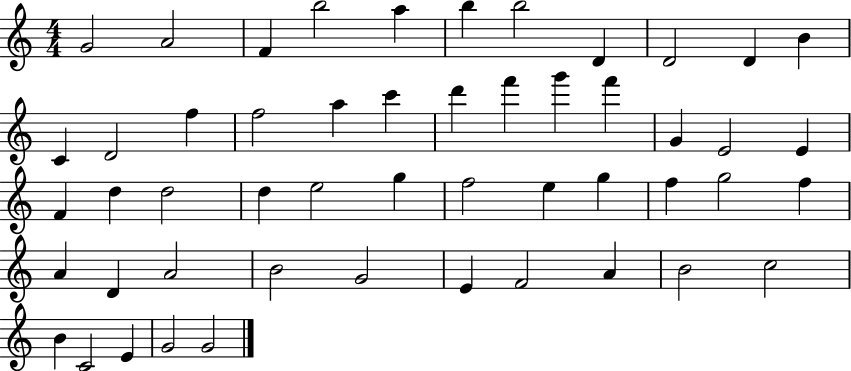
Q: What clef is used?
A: treble